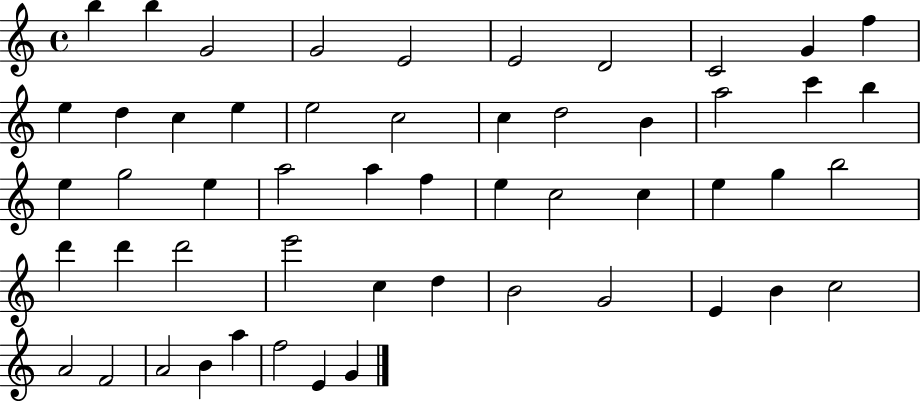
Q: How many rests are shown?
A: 0